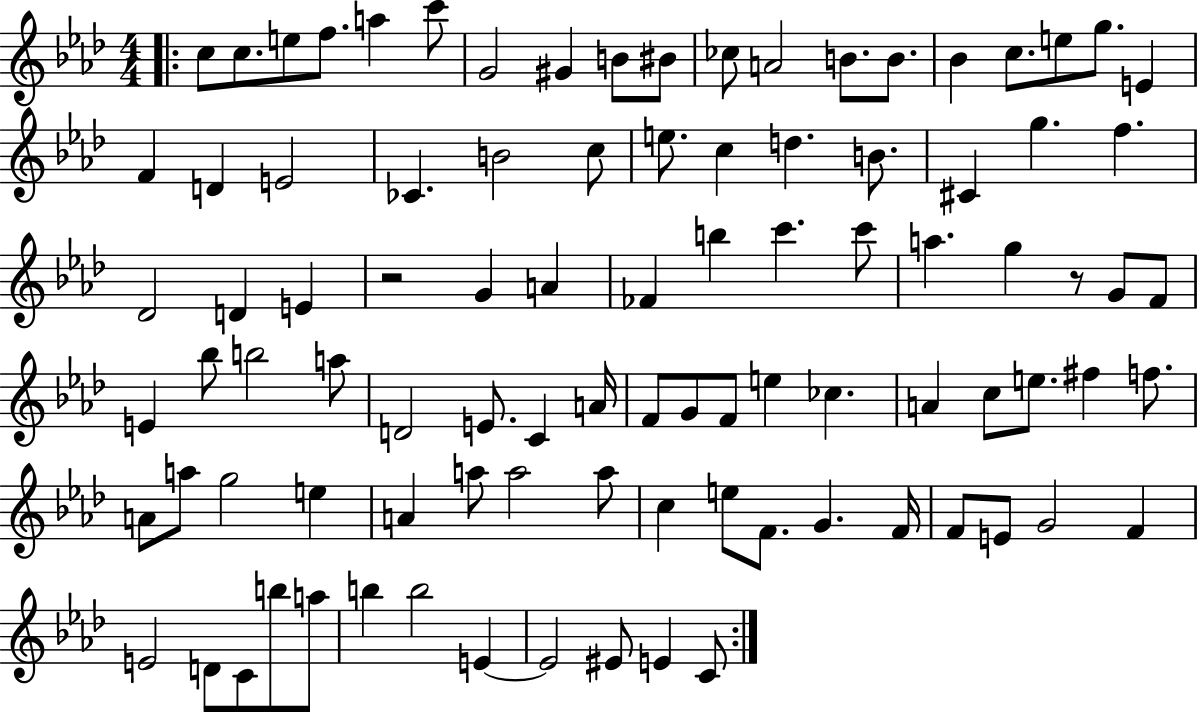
C5/e C5/e. E5/e F5/e. A5/q C6/e G4/h G#4/q B4/e B#4/e Cb5/e A4/h B4/e. B4/e. Bb4/q C5/e. E5/e G5/e. E4/q F4/q D4/q E4/h Cb4/q. B4/h C5/e E5/e. C5/q D5/q. B4/e. C#4/q G5/q. F5/q. Db4/h D4/q E4/q R/h G4/q A4/q Fb4/q B5/q C6/q. C6/e A5/q. G5/q R/e G4/e F4/e E4/q Bb5/e B5/h A5/e D4/h E4/e. C4/q A4/s F4/e G4/e F4/e E5/q Cb5/q. A4/q C5/e E5/e. F#5/q F5/e. A4/e A5/e G5/h E5/q A4/q A5/e A5/h A5/e C5/q E5/e F4/e. G4/q. F4/s F4/e E4/e G4/h F4/q E4/h D4/e C4/e B5/e A5/e B5/q B5/h E4/q E4/h E#4/e E4/q C4/e